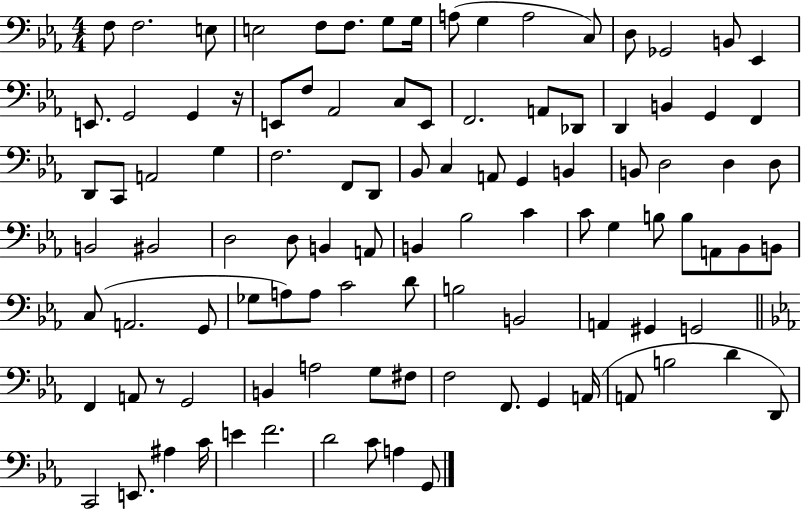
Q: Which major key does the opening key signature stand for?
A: Eb major